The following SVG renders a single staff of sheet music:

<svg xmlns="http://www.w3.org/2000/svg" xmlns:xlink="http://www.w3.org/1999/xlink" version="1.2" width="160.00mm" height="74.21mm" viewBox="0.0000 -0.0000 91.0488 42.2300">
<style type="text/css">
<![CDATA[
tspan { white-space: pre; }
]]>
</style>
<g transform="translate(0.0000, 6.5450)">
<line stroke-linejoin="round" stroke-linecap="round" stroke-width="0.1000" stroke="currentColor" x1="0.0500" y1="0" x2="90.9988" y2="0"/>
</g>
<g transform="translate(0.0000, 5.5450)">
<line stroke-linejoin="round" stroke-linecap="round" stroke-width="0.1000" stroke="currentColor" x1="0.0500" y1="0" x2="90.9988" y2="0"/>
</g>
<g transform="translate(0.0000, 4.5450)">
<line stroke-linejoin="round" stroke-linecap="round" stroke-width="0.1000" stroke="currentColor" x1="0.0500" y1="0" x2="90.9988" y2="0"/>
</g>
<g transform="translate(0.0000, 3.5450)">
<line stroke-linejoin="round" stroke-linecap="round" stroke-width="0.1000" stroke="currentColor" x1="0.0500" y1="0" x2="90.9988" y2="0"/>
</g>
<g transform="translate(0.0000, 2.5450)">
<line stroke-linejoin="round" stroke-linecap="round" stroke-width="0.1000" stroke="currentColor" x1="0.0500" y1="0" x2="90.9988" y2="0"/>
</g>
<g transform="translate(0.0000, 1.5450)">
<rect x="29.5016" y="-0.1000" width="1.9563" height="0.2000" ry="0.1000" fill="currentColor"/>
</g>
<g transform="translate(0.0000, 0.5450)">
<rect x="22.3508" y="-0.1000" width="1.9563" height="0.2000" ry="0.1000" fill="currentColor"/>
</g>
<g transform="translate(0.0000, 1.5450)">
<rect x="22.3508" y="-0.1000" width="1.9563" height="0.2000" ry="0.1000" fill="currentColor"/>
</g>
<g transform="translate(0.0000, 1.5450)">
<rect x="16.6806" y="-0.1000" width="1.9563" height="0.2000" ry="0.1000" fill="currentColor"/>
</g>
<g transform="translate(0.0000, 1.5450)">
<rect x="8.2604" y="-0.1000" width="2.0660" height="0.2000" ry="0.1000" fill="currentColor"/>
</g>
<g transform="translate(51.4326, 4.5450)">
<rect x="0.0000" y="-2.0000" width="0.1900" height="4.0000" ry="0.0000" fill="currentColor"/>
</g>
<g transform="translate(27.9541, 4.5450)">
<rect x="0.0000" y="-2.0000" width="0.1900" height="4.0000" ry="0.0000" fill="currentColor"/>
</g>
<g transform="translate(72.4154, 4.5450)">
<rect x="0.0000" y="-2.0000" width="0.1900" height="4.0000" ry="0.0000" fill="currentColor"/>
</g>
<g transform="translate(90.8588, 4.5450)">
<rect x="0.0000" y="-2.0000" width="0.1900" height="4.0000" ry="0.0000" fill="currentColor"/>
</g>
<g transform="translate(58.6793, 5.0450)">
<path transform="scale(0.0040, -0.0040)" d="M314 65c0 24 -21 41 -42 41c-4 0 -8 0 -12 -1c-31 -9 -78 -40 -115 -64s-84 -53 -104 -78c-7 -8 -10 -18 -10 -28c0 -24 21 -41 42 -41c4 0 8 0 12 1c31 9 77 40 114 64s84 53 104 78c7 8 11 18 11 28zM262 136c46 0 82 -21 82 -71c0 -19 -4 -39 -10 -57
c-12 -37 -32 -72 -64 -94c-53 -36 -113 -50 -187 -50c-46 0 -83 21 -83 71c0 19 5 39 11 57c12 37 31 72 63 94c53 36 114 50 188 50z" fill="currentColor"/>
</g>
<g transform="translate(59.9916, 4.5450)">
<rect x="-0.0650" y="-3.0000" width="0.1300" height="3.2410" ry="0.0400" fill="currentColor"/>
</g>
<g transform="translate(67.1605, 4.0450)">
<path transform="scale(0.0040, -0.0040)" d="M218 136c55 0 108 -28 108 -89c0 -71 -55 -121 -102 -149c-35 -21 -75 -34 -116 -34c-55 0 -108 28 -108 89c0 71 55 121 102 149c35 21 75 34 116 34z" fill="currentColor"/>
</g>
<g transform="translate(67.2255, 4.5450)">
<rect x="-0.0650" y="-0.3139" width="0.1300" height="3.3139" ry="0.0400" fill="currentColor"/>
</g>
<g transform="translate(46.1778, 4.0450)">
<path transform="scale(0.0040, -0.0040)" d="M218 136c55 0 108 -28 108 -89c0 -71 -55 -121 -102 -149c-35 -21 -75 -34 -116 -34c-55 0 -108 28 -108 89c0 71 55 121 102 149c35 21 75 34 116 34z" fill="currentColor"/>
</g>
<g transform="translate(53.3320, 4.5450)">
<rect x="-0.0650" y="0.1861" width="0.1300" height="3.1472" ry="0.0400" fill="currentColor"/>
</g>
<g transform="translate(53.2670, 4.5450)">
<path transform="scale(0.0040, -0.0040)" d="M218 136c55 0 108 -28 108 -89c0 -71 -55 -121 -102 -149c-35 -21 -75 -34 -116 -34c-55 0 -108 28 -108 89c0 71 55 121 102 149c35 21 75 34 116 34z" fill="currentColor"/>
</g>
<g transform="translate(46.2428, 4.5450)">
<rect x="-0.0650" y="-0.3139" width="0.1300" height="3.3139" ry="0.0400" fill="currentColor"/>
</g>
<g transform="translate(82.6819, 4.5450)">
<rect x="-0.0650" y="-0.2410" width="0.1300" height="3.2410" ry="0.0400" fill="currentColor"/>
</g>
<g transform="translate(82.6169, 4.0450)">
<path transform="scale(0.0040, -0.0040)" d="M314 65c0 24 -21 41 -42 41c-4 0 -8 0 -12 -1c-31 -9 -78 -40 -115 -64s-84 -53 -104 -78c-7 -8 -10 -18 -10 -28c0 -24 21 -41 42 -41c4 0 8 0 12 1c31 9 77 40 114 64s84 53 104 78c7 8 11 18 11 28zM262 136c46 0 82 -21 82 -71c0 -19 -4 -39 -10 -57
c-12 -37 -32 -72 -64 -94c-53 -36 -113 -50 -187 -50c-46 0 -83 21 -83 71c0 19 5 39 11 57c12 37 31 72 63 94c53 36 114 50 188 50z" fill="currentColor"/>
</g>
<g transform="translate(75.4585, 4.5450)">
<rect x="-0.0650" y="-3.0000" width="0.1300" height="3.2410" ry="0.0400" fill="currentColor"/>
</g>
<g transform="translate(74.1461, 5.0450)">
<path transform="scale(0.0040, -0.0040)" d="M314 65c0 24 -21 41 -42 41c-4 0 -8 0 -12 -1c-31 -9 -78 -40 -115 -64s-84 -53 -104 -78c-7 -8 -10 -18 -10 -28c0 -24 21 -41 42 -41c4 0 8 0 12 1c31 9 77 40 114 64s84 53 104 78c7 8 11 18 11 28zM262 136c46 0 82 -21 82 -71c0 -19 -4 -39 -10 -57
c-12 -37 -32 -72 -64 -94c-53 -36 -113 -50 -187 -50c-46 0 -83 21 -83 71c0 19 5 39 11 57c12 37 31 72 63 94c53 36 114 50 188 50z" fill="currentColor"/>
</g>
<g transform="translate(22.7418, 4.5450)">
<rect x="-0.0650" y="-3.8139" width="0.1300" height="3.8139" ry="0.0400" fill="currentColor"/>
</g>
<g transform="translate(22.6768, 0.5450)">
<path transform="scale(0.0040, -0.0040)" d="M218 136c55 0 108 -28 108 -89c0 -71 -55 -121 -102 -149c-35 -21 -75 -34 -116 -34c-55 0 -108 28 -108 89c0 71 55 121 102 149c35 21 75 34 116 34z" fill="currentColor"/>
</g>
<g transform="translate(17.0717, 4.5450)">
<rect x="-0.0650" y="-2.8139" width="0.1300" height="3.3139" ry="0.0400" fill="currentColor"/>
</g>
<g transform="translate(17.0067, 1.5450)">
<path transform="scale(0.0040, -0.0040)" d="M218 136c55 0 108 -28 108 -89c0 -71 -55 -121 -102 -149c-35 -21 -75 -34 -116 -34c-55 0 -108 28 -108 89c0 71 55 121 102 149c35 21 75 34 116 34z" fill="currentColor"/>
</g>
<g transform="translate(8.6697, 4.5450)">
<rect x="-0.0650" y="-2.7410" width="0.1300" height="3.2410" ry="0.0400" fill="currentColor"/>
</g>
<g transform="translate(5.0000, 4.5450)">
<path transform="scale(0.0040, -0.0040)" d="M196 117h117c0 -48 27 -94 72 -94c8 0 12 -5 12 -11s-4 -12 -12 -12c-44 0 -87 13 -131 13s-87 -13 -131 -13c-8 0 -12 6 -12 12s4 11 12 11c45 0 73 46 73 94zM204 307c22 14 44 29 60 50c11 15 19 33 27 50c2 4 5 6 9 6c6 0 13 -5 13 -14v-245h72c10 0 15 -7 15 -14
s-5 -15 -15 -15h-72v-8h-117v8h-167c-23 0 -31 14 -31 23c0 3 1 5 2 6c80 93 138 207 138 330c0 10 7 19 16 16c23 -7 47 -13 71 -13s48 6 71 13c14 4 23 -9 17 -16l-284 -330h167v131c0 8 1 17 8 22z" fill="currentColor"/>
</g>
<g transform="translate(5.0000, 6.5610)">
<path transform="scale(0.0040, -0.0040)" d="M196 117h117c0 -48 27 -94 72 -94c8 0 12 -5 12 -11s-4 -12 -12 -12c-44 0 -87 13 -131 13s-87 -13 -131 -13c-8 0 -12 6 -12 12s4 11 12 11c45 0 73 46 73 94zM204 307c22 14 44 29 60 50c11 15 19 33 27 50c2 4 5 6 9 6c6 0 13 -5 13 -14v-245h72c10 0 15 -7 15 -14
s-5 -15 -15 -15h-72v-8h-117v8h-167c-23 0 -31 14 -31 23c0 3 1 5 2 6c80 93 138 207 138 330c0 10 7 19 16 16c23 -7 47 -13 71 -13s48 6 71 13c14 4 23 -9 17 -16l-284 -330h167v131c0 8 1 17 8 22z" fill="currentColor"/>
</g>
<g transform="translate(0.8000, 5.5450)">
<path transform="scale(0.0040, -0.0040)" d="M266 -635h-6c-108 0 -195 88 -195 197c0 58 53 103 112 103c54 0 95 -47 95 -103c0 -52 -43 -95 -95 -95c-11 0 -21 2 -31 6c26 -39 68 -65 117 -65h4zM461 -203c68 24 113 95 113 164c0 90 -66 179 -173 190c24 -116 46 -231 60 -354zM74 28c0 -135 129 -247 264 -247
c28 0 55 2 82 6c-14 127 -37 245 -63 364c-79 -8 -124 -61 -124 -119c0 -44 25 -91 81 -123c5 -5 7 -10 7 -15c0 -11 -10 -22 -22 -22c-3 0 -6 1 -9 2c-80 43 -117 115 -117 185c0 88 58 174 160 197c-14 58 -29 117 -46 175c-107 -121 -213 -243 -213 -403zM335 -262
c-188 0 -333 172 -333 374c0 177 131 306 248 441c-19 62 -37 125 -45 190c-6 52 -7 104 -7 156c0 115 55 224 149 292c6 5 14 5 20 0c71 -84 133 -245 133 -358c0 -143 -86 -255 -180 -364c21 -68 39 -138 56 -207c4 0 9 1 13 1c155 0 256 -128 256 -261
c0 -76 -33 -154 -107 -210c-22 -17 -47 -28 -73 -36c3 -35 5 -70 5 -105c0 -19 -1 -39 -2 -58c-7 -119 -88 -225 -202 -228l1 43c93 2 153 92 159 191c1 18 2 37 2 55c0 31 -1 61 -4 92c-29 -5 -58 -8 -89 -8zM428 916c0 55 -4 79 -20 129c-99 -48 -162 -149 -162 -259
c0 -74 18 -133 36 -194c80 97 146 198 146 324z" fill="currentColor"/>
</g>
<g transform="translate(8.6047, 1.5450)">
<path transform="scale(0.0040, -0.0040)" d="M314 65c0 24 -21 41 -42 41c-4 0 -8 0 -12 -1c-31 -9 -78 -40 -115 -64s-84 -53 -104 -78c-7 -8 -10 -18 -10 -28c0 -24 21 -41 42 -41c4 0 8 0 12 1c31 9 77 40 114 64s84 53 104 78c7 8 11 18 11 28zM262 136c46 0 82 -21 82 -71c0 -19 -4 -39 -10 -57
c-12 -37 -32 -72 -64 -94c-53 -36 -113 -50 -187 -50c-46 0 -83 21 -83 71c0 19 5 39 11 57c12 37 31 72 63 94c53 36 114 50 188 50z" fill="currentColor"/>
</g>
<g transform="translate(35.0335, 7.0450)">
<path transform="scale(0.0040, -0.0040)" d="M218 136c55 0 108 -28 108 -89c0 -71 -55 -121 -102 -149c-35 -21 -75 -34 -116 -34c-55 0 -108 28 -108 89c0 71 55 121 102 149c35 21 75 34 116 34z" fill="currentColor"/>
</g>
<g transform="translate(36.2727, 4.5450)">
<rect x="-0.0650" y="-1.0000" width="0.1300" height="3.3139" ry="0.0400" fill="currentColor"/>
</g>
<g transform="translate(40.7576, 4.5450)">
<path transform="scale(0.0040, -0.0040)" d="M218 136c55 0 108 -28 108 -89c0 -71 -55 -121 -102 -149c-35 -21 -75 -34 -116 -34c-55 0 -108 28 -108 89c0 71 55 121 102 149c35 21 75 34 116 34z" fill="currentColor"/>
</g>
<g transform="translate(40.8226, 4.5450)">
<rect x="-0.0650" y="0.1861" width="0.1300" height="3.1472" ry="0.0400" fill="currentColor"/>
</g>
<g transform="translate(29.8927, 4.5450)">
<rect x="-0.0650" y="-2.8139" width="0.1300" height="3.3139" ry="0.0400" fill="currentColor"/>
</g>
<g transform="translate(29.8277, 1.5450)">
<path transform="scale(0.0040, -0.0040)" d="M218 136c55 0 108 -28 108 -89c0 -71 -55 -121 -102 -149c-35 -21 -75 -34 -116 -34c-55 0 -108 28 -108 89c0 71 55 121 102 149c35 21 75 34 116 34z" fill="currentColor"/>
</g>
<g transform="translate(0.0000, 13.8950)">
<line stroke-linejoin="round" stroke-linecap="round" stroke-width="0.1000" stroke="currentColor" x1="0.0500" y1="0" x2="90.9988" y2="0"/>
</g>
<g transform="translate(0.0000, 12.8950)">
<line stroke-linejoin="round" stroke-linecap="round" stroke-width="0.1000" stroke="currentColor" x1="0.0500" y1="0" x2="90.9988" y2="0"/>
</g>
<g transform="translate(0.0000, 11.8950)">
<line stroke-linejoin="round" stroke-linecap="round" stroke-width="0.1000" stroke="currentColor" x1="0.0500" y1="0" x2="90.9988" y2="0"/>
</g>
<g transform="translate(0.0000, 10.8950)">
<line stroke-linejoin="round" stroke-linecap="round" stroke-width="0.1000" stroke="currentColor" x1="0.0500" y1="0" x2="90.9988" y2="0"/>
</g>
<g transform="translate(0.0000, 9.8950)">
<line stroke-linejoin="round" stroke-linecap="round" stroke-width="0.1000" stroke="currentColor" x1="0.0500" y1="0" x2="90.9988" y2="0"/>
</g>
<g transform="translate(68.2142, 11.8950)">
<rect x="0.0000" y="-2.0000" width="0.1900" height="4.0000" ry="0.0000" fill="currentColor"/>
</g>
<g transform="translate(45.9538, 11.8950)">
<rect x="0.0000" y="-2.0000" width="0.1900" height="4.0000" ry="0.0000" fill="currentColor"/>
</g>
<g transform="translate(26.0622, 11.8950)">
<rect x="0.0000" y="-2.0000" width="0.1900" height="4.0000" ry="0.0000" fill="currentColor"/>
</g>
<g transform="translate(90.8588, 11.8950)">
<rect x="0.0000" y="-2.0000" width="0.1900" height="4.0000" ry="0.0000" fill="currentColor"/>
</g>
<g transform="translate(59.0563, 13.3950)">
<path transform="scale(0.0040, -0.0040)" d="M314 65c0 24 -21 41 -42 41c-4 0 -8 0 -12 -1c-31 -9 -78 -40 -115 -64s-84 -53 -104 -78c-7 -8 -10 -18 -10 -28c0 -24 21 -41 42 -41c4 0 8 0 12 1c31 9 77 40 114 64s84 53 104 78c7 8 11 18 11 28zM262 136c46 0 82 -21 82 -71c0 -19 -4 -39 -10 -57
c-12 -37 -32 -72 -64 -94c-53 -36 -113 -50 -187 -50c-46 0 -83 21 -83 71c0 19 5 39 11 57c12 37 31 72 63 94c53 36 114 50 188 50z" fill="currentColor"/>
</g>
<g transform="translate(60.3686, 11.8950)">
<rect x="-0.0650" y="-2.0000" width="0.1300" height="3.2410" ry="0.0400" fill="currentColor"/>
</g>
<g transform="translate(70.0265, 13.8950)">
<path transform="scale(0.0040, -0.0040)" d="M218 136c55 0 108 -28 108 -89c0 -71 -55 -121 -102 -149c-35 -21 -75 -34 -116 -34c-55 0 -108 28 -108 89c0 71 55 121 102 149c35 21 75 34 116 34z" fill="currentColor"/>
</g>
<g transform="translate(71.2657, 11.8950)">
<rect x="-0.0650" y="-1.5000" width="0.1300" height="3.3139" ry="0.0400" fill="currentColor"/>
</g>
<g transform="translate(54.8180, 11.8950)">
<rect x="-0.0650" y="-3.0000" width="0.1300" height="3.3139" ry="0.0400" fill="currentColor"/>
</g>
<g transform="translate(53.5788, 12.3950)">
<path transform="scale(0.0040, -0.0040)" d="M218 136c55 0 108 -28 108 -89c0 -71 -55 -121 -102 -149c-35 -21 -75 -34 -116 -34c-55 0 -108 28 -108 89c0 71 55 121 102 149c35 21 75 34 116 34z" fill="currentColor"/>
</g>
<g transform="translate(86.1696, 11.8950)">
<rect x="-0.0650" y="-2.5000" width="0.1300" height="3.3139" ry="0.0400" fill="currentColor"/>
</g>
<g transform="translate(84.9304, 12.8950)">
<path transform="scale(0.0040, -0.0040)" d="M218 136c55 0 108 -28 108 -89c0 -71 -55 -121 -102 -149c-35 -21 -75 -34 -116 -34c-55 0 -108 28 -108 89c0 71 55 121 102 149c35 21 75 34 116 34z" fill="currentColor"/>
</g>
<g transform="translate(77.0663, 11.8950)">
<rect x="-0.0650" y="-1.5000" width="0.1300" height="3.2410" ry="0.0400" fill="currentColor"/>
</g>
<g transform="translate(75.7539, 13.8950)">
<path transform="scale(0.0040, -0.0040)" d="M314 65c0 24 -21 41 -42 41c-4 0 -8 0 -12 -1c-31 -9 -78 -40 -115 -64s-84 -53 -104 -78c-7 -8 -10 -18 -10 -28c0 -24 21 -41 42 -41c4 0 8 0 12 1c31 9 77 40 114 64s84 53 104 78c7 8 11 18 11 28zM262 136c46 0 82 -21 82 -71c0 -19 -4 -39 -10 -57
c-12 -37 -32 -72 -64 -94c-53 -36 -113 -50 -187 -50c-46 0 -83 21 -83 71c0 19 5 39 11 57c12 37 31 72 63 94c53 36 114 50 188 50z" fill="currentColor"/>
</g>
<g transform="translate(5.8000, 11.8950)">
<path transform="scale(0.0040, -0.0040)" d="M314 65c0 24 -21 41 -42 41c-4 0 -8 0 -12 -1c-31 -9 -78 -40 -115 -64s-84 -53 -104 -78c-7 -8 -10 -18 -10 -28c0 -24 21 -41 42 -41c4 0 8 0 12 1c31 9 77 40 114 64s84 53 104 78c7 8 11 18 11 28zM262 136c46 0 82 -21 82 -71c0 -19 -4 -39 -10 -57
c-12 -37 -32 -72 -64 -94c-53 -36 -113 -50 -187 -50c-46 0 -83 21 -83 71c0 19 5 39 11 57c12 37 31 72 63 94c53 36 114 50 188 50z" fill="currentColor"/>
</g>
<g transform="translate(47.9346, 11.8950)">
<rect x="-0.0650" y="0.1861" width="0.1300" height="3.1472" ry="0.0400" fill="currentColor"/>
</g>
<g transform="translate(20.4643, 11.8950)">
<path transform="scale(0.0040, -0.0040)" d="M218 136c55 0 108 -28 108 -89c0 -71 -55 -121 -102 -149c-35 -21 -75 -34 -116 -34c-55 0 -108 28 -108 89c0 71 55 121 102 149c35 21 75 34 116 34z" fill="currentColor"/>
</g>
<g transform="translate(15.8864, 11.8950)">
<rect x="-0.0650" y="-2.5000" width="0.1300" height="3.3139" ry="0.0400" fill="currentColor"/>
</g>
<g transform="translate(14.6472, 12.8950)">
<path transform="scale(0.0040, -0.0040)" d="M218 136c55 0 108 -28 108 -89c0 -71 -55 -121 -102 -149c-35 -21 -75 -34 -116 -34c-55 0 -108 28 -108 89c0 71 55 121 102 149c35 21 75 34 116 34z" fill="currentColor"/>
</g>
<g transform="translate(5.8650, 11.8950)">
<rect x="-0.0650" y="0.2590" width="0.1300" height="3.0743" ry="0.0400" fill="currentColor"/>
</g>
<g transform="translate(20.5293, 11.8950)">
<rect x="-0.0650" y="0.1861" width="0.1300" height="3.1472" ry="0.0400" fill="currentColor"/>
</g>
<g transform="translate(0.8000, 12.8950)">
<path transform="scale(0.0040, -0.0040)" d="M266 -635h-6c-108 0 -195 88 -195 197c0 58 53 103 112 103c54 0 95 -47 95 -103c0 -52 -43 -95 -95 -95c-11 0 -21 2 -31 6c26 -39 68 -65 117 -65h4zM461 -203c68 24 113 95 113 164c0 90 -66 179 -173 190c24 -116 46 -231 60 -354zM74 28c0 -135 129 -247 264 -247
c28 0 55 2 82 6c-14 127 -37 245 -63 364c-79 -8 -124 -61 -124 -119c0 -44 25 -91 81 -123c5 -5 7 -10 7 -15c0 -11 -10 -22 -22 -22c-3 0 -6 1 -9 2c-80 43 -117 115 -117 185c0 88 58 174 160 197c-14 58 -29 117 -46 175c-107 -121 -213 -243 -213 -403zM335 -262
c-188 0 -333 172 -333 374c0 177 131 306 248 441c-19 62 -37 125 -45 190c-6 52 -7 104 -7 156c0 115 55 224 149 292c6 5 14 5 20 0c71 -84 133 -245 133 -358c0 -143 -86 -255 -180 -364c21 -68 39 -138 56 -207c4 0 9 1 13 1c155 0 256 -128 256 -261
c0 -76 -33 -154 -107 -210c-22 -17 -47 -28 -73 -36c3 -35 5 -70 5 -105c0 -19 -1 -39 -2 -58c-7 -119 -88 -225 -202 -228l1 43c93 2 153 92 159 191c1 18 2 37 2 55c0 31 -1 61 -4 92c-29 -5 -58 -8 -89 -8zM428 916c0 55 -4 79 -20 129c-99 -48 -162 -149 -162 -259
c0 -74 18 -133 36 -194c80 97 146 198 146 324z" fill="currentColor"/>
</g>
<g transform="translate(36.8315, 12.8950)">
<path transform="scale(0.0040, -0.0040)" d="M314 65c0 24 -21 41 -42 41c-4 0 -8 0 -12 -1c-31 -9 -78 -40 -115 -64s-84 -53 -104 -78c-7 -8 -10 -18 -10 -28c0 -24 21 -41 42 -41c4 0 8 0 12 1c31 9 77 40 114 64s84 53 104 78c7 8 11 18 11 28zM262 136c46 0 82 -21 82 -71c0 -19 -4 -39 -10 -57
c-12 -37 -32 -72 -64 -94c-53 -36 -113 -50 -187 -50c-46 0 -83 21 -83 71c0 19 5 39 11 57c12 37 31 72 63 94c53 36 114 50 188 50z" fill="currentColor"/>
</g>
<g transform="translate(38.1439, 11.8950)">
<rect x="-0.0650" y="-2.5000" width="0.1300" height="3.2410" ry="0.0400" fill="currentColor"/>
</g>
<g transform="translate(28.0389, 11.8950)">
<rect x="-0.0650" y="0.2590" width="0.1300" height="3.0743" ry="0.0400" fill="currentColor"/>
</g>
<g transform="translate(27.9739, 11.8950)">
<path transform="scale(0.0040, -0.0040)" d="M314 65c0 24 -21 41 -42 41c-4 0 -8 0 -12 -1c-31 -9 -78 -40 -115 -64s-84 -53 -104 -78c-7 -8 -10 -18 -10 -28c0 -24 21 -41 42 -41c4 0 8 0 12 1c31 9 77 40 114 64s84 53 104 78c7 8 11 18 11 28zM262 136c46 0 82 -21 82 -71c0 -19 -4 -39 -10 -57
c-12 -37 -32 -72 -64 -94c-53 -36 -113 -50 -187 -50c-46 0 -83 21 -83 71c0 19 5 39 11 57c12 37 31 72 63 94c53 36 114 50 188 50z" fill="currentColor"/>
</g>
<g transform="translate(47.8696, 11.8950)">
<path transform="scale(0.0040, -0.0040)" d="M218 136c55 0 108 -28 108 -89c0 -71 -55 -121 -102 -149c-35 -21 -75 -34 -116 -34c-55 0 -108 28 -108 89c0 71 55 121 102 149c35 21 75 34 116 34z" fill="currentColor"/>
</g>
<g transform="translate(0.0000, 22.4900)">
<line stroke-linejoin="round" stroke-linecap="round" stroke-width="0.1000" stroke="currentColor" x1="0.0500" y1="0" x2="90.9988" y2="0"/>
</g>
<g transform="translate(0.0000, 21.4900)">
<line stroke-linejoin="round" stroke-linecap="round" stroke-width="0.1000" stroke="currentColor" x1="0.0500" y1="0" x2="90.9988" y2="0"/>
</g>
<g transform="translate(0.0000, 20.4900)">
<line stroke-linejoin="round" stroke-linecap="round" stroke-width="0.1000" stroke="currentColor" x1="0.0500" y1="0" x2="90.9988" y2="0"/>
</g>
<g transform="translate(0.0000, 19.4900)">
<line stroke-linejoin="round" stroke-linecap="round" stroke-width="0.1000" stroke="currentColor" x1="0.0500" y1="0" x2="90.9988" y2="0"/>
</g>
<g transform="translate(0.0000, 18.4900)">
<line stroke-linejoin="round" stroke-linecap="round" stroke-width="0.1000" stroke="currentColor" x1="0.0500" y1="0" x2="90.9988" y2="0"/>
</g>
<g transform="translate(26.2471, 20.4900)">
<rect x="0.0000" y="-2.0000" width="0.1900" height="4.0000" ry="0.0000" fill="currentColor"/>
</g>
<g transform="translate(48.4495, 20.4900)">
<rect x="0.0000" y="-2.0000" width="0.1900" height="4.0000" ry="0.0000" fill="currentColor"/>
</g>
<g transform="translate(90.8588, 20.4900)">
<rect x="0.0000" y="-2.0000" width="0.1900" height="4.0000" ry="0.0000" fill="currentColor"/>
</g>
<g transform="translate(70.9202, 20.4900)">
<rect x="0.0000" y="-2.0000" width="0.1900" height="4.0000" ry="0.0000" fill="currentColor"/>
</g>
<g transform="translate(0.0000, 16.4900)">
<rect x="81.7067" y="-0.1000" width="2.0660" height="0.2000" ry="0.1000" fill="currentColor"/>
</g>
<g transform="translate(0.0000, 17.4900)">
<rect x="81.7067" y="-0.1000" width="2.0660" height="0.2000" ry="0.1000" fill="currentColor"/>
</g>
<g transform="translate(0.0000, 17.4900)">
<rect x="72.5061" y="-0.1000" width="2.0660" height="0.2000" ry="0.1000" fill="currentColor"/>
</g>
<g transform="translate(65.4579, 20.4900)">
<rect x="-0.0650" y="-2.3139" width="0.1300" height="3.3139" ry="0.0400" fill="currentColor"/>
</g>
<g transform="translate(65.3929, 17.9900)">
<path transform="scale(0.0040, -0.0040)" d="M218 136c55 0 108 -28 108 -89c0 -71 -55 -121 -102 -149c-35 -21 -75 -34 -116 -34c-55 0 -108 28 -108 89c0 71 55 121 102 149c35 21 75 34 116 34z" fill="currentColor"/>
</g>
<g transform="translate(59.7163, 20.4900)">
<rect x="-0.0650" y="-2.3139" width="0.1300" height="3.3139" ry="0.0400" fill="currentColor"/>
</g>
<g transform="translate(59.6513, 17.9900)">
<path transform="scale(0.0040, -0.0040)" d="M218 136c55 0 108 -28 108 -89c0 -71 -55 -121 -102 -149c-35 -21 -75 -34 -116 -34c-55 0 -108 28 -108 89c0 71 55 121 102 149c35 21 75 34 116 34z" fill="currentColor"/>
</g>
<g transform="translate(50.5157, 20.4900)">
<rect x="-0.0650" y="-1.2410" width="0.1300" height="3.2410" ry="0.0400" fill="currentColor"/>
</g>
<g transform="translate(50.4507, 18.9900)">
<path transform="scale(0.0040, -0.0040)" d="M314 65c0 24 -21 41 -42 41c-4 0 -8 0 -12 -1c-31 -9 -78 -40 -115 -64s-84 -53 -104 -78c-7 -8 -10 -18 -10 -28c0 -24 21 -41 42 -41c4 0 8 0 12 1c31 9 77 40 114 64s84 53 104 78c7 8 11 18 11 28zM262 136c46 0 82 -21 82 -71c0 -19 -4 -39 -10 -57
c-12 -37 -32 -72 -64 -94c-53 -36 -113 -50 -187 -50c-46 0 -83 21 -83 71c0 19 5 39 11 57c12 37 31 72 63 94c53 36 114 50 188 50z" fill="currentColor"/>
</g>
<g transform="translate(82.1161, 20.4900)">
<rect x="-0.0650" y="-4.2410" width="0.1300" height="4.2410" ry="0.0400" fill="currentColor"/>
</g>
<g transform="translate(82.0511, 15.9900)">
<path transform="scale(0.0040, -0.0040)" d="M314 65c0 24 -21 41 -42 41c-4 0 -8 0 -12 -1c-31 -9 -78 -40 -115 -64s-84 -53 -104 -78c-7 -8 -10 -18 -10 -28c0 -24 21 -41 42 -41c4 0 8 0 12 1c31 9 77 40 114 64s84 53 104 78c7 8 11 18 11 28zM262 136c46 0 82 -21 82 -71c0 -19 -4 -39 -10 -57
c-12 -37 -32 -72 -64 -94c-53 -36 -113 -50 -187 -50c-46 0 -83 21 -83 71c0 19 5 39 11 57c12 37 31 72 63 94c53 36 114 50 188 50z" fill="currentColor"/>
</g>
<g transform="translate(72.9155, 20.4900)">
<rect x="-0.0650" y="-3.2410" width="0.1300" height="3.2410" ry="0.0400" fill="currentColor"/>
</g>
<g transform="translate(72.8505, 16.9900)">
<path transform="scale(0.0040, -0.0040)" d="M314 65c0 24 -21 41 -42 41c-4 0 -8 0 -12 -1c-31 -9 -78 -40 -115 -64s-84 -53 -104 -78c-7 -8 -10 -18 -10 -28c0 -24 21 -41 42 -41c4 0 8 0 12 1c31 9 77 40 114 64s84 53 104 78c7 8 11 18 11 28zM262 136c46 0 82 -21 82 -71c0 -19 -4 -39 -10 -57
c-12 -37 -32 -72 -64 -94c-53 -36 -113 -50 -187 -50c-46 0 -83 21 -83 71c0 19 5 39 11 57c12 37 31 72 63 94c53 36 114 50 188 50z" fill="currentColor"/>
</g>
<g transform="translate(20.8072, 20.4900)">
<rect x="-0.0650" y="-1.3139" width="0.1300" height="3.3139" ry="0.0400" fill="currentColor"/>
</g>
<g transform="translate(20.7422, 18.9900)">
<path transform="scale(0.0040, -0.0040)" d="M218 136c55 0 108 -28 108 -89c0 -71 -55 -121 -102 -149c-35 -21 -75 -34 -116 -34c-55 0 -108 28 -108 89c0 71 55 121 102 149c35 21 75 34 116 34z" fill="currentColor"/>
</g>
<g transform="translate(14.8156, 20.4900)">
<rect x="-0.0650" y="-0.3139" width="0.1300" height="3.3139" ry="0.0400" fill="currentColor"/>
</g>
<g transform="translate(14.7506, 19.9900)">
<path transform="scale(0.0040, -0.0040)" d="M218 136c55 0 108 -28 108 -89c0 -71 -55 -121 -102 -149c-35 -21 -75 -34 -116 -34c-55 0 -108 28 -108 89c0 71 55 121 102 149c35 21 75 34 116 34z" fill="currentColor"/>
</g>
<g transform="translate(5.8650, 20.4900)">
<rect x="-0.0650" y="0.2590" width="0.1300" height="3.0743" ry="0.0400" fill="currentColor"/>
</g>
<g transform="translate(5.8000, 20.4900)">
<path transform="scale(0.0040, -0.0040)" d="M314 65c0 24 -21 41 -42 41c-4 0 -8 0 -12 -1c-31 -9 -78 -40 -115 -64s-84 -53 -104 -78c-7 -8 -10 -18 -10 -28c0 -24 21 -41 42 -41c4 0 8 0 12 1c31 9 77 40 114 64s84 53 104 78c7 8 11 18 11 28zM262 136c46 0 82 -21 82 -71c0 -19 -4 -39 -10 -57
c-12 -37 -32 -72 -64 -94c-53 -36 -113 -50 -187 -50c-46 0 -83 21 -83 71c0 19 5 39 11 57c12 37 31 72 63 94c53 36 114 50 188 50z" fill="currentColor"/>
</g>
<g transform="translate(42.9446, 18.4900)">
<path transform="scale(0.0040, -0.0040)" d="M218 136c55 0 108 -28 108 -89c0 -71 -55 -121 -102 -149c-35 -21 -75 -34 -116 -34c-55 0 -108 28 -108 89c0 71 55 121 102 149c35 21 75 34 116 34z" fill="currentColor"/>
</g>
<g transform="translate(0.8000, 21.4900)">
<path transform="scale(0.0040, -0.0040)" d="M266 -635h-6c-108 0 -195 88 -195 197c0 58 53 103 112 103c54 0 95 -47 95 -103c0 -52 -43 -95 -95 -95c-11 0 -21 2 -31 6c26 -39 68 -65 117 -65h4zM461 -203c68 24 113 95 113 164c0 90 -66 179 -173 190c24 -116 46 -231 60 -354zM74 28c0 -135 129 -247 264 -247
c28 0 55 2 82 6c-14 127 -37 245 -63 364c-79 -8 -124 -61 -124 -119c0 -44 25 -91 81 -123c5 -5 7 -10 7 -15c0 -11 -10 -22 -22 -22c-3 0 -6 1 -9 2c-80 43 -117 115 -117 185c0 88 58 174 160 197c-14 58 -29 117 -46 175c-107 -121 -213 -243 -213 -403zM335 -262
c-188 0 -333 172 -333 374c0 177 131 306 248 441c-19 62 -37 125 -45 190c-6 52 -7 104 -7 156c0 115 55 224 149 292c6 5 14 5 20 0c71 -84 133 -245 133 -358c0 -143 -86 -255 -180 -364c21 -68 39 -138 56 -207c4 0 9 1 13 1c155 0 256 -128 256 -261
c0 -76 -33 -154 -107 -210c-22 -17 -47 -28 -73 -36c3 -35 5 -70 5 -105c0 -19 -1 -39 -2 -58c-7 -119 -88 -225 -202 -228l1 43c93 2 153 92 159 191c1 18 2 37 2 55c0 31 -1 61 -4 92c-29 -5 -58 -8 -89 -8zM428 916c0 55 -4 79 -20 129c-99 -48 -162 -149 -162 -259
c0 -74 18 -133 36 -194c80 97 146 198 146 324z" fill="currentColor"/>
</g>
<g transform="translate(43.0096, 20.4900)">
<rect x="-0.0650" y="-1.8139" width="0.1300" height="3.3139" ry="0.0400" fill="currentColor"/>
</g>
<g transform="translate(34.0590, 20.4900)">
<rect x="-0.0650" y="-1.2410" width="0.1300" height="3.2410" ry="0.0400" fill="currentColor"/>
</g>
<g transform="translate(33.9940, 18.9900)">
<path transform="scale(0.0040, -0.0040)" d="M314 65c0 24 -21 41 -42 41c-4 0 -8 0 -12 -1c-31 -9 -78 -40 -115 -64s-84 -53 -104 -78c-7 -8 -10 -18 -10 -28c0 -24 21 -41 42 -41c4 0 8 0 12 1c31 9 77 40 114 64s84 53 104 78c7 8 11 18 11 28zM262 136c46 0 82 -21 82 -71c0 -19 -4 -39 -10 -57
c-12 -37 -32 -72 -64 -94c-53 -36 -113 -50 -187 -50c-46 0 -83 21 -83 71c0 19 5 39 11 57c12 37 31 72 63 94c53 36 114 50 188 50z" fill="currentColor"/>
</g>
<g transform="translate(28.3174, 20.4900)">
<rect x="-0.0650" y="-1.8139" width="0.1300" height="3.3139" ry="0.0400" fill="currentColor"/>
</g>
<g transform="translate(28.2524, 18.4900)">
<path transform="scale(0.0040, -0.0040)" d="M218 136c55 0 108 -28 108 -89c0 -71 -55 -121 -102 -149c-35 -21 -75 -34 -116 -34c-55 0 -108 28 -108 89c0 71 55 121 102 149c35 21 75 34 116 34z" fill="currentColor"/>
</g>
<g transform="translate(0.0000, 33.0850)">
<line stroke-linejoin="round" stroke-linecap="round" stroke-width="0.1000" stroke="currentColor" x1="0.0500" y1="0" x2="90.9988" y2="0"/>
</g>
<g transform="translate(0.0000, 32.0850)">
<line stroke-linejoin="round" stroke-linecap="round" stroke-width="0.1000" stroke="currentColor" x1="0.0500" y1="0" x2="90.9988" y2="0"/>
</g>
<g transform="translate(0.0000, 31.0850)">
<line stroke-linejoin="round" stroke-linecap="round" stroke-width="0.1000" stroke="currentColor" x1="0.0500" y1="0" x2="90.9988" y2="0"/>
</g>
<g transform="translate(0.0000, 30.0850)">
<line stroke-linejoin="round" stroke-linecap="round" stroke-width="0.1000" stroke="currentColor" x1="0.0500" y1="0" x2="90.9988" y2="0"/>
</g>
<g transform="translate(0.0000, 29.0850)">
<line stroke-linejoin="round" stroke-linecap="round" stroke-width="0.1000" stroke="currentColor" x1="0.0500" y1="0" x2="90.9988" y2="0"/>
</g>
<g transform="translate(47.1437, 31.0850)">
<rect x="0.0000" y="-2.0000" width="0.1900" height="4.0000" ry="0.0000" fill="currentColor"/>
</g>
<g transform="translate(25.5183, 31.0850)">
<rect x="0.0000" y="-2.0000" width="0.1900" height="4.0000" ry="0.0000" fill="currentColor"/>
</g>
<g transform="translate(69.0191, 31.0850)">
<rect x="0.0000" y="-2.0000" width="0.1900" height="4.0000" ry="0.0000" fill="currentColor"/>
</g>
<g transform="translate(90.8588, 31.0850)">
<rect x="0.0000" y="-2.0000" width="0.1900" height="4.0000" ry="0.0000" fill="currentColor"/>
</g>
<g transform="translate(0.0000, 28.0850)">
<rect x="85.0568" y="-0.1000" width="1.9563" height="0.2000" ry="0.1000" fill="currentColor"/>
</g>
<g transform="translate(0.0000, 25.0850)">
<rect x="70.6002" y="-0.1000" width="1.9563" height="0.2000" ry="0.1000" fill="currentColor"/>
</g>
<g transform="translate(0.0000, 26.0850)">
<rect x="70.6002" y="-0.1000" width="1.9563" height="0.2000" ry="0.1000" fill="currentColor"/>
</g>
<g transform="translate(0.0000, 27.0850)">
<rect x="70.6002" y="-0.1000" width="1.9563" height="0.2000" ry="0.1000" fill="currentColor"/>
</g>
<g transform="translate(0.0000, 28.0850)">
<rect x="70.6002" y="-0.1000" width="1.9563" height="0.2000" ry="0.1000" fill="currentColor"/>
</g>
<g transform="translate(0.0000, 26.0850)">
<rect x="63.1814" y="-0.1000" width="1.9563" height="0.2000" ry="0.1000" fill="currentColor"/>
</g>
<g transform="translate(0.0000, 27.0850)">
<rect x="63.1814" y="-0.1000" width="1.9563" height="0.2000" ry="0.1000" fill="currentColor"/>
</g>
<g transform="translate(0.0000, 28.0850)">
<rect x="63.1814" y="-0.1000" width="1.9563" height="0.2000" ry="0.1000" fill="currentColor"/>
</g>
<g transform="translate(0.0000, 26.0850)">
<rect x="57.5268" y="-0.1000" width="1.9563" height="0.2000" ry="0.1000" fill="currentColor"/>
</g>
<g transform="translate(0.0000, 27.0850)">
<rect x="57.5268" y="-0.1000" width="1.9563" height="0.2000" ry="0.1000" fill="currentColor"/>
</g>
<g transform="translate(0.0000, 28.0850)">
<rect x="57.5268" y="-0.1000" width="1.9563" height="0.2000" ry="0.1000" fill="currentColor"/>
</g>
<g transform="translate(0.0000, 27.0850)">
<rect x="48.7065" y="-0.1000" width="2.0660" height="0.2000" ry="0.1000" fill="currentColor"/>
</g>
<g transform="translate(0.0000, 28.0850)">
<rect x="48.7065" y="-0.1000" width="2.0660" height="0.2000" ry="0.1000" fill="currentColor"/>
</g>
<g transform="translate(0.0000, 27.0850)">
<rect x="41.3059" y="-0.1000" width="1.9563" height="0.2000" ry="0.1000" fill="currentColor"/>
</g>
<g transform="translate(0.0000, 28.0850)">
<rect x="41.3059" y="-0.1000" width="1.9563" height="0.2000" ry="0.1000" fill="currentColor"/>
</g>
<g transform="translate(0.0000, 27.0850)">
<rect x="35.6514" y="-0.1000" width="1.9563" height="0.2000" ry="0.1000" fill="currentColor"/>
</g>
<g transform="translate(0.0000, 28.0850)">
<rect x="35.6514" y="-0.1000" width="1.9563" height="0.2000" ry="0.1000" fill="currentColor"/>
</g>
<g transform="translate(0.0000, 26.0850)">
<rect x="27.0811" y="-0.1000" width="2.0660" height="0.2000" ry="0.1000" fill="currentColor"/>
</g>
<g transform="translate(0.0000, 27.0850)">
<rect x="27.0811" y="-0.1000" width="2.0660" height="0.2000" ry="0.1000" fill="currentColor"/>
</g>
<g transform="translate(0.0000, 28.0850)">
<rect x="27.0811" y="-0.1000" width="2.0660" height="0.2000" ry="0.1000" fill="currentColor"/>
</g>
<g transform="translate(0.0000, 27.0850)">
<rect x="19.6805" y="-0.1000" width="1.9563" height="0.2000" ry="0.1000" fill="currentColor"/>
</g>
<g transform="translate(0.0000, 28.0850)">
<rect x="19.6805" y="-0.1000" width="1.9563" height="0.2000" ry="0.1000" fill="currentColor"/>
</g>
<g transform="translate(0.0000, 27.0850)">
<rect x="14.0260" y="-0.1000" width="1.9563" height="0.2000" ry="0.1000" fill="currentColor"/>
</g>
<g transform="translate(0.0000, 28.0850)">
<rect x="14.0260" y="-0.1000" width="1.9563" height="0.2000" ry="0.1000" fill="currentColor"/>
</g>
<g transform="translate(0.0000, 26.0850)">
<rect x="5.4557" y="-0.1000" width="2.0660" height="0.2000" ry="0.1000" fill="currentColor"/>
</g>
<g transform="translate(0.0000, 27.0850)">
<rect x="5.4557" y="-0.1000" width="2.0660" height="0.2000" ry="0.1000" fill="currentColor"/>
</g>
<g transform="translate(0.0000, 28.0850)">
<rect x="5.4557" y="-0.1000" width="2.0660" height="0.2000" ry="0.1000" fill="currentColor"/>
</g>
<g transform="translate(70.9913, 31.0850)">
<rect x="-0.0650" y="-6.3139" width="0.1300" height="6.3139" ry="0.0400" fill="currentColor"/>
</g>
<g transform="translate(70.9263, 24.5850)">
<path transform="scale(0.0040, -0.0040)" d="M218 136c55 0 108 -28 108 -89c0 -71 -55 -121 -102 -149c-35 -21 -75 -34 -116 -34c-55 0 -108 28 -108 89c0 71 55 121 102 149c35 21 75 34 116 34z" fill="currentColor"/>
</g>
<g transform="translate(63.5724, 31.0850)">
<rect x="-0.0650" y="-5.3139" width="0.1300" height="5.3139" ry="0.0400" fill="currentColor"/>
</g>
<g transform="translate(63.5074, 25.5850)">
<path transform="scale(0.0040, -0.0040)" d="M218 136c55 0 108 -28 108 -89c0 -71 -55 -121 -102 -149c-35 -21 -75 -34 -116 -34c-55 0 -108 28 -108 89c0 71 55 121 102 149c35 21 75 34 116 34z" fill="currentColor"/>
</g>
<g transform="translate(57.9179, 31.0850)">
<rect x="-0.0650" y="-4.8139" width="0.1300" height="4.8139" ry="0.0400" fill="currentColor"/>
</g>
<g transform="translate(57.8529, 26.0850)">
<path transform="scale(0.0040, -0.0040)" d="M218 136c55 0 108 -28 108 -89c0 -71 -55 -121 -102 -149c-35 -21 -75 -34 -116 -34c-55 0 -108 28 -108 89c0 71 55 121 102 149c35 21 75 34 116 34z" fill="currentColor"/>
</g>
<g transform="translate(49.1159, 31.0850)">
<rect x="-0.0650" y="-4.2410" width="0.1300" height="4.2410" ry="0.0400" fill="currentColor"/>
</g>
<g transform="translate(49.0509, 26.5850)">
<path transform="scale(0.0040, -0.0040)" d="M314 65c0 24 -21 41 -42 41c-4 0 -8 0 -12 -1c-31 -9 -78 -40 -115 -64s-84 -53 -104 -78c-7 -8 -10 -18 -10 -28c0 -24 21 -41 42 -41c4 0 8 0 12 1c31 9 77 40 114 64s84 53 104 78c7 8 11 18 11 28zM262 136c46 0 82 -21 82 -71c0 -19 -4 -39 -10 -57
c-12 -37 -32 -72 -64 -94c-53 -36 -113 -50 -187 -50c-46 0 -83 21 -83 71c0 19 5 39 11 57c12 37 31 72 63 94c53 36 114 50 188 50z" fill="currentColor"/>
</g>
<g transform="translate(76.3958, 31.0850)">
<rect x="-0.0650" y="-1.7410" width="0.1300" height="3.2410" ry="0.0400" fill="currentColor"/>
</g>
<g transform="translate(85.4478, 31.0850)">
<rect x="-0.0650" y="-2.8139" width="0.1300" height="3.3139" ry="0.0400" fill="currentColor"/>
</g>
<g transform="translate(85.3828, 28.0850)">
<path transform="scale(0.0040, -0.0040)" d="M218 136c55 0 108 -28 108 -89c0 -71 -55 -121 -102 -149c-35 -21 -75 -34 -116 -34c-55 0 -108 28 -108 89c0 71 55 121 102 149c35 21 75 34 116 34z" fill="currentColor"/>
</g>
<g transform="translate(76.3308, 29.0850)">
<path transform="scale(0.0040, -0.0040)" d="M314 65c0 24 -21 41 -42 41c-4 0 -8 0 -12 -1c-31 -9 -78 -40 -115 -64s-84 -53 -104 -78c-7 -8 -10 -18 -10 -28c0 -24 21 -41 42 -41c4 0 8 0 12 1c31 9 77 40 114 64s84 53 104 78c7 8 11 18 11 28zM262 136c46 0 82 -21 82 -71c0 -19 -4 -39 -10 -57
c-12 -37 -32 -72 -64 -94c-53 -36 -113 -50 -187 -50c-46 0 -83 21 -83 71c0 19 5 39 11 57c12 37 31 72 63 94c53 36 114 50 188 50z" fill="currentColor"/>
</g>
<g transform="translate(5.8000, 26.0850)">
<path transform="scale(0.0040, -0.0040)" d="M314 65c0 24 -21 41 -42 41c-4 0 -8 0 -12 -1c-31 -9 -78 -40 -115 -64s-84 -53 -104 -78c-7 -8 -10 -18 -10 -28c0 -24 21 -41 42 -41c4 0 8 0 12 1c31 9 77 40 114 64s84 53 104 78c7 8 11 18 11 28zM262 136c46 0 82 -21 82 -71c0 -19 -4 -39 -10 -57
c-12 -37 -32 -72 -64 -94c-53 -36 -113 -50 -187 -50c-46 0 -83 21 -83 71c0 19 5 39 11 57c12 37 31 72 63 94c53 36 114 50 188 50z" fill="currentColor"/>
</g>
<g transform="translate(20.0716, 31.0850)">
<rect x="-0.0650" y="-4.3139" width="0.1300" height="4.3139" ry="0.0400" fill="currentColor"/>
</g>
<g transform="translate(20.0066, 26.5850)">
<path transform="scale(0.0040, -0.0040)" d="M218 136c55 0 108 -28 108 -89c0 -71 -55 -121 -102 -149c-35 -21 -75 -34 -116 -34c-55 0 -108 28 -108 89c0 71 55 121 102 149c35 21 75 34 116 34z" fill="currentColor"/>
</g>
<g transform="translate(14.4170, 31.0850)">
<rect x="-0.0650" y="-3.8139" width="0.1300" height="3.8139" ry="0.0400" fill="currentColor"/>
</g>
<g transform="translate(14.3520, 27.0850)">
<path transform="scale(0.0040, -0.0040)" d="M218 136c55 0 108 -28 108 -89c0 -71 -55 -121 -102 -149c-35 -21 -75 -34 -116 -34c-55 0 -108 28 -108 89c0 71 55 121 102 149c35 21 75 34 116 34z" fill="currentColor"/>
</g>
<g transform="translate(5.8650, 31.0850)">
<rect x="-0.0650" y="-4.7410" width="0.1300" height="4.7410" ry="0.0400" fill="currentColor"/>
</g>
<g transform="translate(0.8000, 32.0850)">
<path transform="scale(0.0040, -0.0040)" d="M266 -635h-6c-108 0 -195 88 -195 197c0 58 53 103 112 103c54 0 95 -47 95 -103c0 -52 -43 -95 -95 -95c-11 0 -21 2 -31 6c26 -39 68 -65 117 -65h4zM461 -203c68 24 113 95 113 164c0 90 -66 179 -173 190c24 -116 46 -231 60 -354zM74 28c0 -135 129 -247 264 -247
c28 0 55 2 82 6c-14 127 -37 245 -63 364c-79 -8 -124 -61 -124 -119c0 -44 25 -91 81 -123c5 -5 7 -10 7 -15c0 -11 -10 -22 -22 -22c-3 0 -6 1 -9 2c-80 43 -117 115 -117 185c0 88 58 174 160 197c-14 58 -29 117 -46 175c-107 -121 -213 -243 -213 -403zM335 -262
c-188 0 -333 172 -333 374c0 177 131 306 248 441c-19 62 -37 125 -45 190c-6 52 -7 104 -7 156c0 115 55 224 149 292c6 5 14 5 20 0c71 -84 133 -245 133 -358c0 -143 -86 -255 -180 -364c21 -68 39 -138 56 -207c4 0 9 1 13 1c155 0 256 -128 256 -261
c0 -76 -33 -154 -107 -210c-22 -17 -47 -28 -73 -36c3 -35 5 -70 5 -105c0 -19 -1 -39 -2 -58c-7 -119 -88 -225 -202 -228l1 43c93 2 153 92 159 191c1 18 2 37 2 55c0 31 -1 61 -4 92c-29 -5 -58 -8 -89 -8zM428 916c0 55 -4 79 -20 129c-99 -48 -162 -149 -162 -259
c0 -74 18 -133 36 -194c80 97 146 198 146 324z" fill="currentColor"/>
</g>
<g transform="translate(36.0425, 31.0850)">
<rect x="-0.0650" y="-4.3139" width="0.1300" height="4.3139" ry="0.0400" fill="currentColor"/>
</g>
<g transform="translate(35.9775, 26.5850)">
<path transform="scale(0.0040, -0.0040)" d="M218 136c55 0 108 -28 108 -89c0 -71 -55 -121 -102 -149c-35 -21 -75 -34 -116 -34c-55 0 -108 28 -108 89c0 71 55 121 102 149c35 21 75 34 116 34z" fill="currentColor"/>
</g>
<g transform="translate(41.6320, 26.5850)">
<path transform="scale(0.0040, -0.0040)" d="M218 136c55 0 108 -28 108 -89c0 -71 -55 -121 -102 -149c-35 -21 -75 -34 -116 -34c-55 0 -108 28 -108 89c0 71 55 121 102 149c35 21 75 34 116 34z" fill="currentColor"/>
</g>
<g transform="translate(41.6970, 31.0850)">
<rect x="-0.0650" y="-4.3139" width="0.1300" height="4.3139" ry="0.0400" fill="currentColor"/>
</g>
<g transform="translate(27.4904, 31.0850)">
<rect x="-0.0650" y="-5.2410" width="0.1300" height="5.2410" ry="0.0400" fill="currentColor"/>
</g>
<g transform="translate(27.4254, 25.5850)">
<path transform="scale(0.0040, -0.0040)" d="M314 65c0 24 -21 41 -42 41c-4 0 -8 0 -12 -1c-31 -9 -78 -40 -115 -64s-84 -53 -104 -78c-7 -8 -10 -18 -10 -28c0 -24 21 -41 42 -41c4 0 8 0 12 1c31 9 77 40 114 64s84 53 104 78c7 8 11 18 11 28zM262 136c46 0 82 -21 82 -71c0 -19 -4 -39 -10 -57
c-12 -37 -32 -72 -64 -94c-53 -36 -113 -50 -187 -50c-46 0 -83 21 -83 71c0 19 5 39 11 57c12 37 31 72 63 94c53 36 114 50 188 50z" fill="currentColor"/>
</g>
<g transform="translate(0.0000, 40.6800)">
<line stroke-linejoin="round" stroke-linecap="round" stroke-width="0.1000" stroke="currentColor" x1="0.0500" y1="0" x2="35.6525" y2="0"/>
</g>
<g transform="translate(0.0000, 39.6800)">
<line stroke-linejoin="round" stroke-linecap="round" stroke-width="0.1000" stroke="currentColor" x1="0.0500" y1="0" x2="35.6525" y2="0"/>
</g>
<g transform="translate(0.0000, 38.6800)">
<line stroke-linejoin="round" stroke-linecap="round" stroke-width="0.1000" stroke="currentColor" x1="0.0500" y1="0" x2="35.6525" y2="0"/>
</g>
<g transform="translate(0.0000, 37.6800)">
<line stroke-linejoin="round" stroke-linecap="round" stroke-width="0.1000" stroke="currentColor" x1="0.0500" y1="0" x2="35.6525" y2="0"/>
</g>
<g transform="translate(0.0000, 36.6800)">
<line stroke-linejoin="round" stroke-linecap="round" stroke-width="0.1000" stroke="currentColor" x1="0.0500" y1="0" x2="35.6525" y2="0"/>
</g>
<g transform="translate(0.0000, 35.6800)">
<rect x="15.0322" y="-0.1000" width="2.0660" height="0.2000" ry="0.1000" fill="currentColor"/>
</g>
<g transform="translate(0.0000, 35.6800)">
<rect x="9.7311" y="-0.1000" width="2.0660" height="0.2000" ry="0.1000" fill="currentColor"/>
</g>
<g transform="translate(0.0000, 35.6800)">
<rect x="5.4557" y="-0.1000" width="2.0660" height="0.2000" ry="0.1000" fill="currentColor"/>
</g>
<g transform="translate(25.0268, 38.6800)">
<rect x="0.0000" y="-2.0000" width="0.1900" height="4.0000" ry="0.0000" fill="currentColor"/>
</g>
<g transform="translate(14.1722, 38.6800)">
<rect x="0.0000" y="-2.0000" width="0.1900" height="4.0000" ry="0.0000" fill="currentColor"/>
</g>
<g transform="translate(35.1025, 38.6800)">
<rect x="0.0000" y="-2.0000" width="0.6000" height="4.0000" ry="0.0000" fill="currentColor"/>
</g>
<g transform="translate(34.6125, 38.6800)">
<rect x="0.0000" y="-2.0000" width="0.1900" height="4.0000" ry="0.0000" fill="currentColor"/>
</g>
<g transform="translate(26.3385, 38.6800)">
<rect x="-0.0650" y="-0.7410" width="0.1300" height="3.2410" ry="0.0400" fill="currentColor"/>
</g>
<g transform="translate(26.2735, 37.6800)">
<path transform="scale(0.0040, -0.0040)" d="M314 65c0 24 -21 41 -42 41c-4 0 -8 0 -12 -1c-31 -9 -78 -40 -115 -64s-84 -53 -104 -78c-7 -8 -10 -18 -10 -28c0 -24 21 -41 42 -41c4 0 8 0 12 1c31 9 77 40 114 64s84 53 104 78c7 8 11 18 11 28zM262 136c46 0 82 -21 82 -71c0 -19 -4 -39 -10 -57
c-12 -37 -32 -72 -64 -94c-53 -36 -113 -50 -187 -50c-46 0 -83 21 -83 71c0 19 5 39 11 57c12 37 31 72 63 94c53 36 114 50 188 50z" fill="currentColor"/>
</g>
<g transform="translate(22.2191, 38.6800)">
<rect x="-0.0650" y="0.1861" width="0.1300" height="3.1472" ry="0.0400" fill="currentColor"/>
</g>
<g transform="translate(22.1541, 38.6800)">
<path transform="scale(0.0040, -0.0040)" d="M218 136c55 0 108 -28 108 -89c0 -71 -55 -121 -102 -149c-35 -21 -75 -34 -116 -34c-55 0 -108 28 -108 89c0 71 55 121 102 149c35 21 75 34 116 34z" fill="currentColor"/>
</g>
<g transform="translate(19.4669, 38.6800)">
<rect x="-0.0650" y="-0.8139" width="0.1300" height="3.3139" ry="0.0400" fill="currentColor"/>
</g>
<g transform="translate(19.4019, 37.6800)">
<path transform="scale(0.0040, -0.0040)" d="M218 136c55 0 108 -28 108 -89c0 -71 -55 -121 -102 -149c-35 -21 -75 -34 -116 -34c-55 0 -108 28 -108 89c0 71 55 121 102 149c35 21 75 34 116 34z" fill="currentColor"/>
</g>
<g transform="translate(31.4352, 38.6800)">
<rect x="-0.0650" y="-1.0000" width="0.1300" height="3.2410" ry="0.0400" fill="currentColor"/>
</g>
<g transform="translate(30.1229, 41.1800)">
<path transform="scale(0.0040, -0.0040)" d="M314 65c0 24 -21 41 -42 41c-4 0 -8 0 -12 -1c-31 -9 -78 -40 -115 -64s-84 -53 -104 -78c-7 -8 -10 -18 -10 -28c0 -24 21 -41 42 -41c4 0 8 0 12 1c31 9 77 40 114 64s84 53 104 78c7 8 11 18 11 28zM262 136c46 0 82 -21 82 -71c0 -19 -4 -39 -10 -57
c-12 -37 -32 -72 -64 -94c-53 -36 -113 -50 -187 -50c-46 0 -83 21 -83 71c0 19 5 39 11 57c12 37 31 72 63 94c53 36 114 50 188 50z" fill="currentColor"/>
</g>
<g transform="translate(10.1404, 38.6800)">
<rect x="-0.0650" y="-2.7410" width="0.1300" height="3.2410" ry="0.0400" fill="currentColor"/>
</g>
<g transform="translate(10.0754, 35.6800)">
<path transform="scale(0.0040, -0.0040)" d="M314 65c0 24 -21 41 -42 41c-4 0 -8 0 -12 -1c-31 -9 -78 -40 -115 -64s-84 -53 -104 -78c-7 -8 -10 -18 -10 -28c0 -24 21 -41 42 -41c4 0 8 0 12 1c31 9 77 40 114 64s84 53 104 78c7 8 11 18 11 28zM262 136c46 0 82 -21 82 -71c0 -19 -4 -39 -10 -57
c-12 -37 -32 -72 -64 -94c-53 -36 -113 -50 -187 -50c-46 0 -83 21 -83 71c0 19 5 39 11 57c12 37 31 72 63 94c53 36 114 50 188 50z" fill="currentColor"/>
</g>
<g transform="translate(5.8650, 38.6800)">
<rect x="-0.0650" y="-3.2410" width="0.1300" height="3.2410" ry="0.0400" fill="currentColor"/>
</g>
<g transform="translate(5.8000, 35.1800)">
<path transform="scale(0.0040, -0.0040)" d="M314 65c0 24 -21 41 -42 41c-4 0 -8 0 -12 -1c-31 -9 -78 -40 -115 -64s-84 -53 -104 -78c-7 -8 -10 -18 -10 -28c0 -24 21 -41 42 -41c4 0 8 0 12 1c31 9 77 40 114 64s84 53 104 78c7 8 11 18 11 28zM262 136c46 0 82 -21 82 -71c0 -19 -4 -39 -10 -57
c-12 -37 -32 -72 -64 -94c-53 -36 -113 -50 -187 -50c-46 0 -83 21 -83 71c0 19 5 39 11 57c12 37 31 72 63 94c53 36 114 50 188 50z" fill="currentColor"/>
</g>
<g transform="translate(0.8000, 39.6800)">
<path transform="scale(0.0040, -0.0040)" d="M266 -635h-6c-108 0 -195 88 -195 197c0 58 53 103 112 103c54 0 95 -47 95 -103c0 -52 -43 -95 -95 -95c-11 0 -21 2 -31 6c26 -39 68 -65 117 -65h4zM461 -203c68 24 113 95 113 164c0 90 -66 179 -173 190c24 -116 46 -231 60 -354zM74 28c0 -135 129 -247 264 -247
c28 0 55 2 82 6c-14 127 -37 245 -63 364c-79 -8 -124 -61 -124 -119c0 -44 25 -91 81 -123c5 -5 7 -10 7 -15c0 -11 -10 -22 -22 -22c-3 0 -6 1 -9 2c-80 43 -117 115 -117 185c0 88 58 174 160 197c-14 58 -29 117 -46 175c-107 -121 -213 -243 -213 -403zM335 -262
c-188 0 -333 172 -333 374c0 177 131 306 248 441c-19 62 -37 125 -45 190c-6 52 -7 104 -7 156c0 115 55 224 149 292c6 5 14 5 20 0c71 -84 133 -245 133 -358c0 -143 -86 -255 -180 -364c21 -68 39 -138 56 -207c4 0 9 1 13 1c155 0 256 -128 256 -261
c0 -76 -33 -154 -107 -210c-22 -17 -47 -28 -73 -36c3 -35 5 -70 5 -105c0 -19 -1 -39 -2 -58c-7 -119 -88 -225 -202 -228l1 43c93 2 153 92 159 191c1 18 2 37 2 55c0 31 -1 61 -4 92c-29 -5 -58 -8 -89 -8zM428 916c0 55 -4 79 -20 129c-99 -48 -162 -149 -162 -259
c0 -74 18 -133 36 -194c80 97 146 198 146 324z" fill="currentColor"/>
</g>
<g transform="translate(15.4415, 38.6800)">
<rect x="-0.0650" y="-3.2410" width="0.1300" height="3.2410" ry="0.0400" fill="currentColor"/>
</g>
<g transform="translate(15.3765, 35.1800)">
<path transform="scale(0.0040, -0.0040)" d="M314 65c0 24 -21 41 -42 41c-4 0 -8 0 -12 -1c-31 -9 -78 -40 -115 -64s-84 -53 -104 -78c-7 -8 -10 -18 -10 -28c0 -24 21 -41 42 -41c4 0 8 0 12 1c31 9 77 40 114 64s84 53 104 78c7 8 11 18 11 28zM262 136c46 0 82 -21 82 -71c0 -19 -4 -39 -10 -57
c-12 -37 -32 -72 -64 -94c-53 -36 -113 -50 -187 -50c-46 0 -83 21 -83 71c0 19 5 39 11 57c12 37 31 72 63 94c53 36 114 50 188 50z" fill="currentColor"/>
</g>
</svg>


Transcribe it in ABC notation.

X:1
T:
M:4/4
L:1/8
K:C
a4 a2 c'2 | a2 D2 B2 c2 | B2 A4 c2 | A4 c4 |
B4 G2 B2 | B4 G4 | B2 A2 F4 | E2 E4 G2 |
B4 c2 e2 | f2 e4 f2 | e4 g2 g2 | b4 d'4 |
e'4 c'2 d'2 | f'4 d'2 d'2 | d'4 e'2 f'2 | a'2 f4 a2 |
b4 a4 | b4 d2 B2 | d4 D4 |]